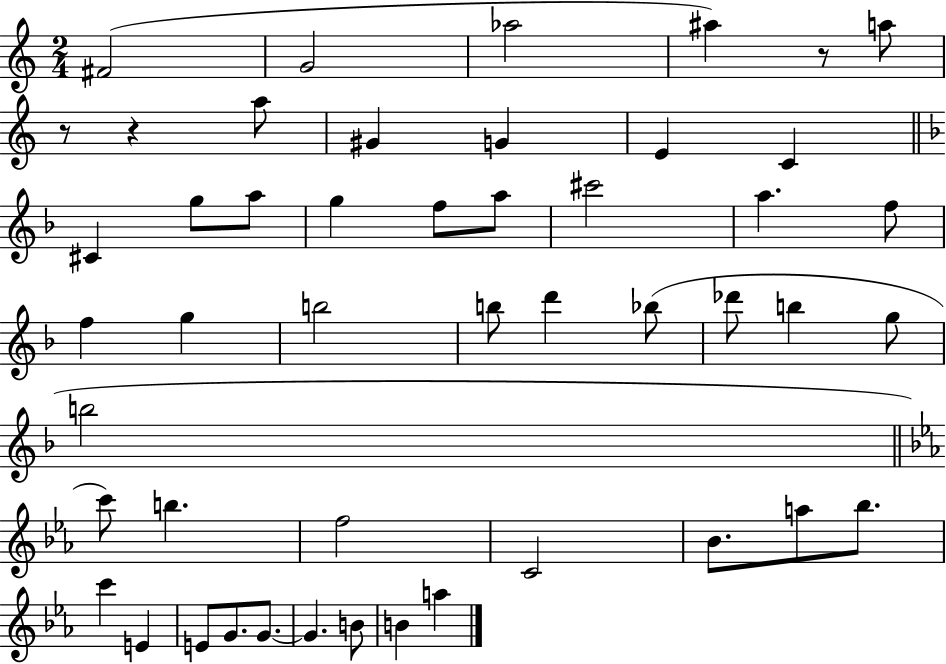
{
  \clef treble
  \numericTimeSignature
  \time 2/4
  \key c \major
  fis'2( | g'2 | aes''2 | ais''4) r8 a''8 | \break r8 r4 a''8 | gis'4 g'4 | e'4 c'4 | \bar "||" \break \key f \major cis'4 g''8 a''8 | g''4 f''8 a''8 | cis'''2 | a''4. f''8 | \break f''4 g''4 | b''2 | b''8 d'''4 bes''8( | des'''8 b''4 g''8 | \break b''2 | \bar "||" \break \key c \minor c'''8) b''4. | f''2 | c'2 | bes'8. a''8 bes''8. | \break c'''4 e'4 | e'8 g'8. g'8.~ | g'4. b'8 | b'4 a''4 | \break \bar "|."
}